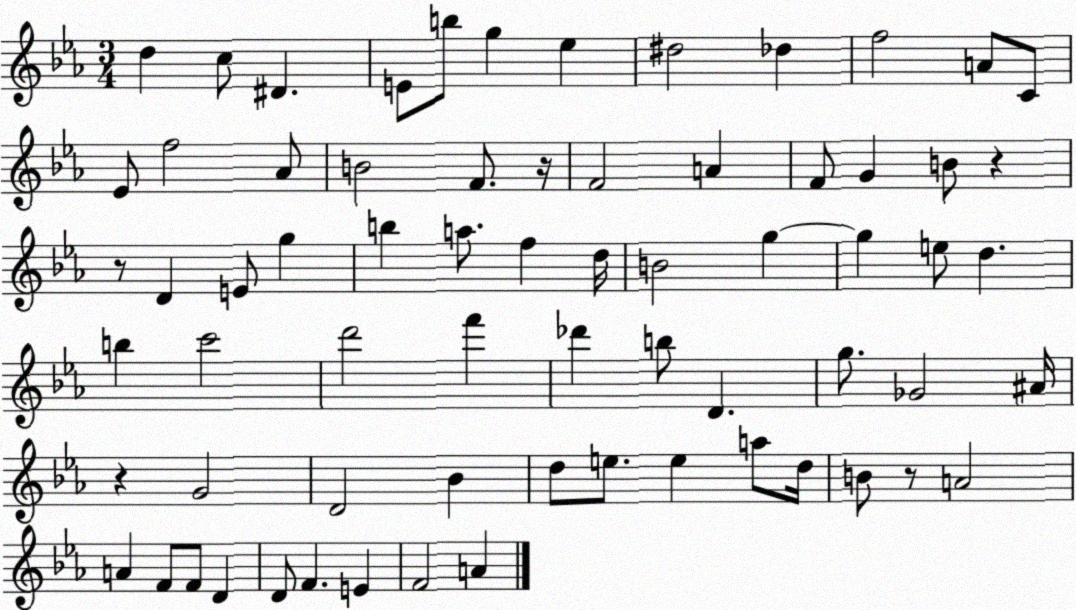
X:1
T:
M:3/4
L:1/8
K:Eb
d2 c ^D3 | =E =b g2 _e2 | ^d4 _d2 | f4 =A C |
E f4 A | =B4 F3/2 z/2 | F4 =A2 | F G2 =B z2 |
z D2 =E g2 | =b2 =a3/2 f2 d/2 | =B4 g2- | g2 =e d3 |
=b2 c'4 | d'4 f'2 | _d'2 =b =D3 | g3/2 _G4 ^A/2 |
z2 G4 | D4 B2 | d =e3/2 =e2 =a d/2 | =B z =A4 |
=A2 F F D2 | D F3 =E2 | F4 =A2 |]